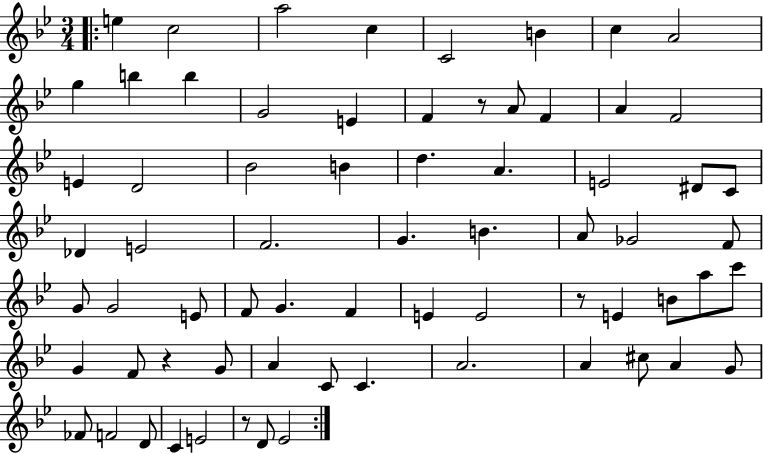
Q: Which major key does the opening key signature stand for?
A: Bb major